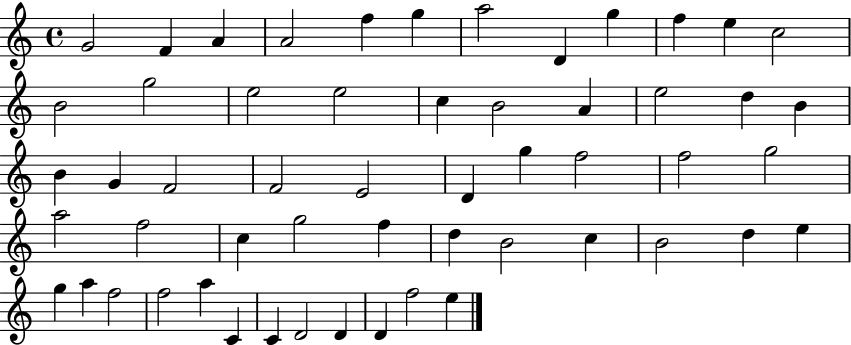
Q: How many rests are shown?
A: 0